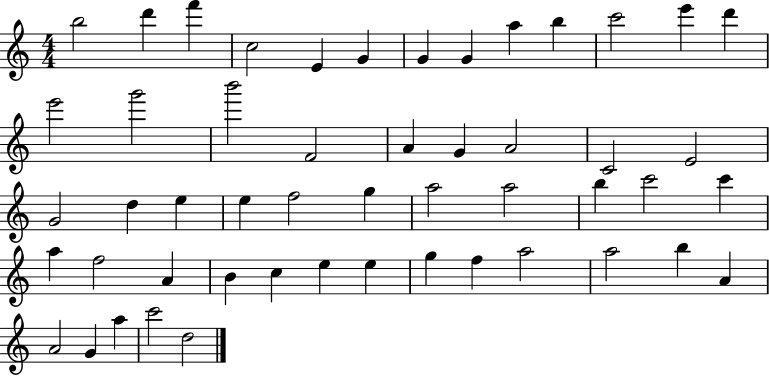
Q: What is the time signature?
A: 4/4